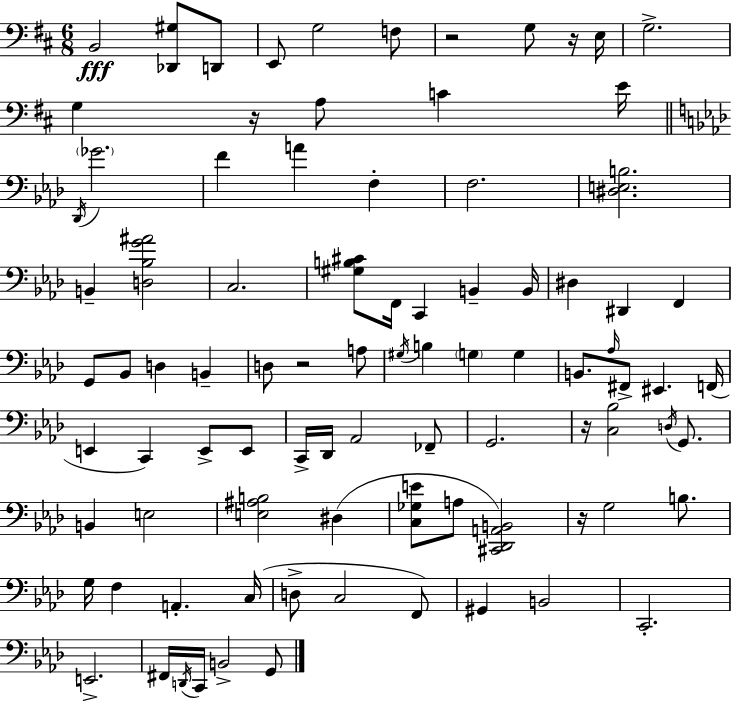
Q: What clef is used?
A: bass